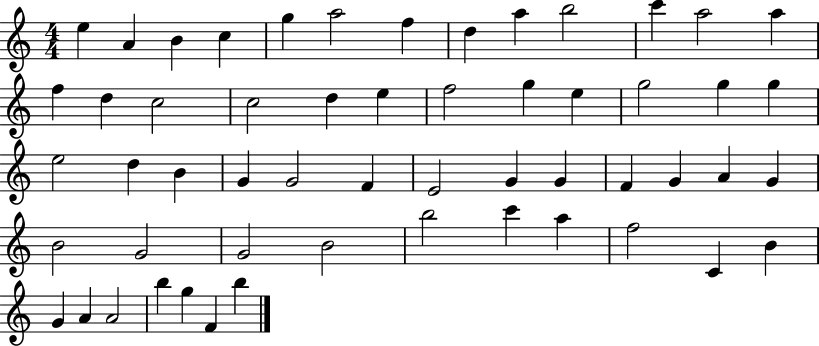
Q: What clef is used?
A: treble